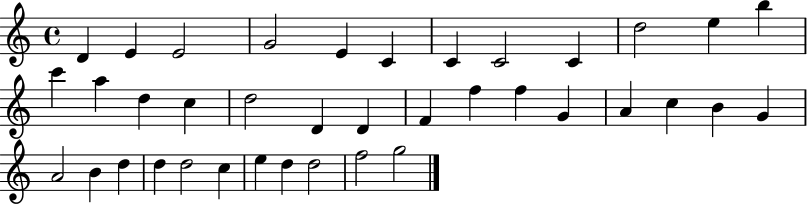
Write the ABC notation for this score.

X:1
T:
M:C
L:1/8
K:C
D2 E2 E4 | G4 E2 C2 | C2 C4 C2 | d4 e2 b2 |
c'2 a2 d2 c2 | d4 D2 D2 | F2 f2 f2 G2 | A2 c2 B2 G2 |
A4 B2 d2 | d2 d4 c2 | e2 d2 d4 | f4 g4 |]